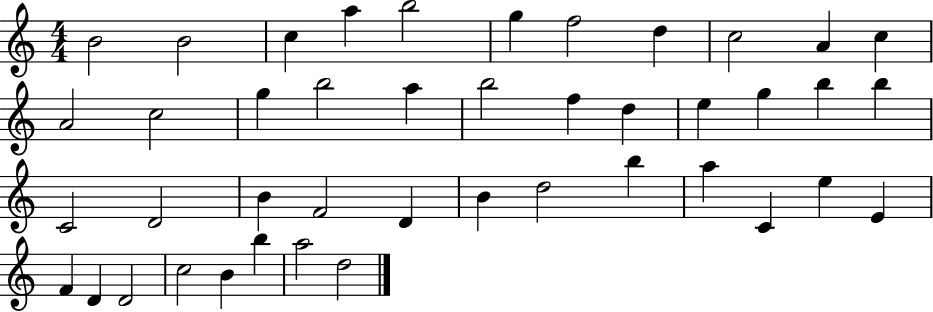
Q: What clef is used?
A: treble